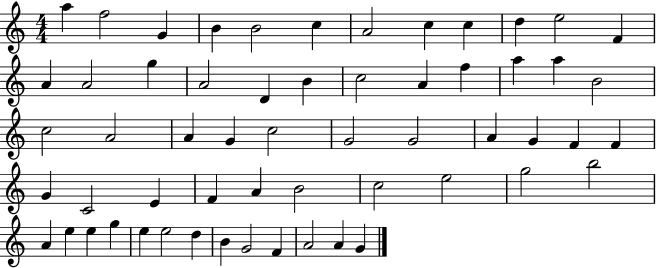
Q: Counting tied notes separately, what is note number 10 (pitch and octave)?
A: D5